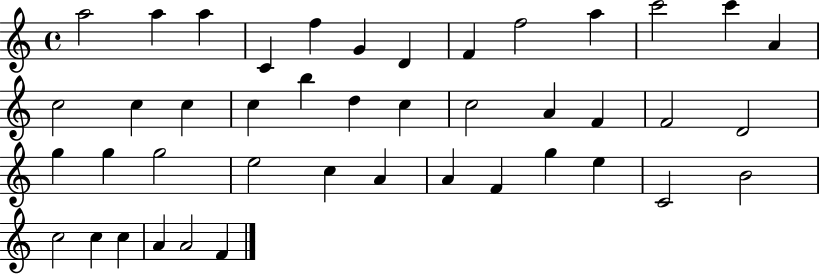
A5/h A5/q A5/q C4/q F5/q G4/q D4/q F4/q F5/h A5/q C6/h C6/q A4/q C5/h C5/q C5/q C5/q B5/q D5/q C5/q C5/h A4/q F4/q F4/h D4/h G5/q G5/q G5/h E5/h C5/q A4/q A4/q F4/q G5/q E5/q C4/h B4/h C5/h C5/q C5/q A4/q A4/h F4/q